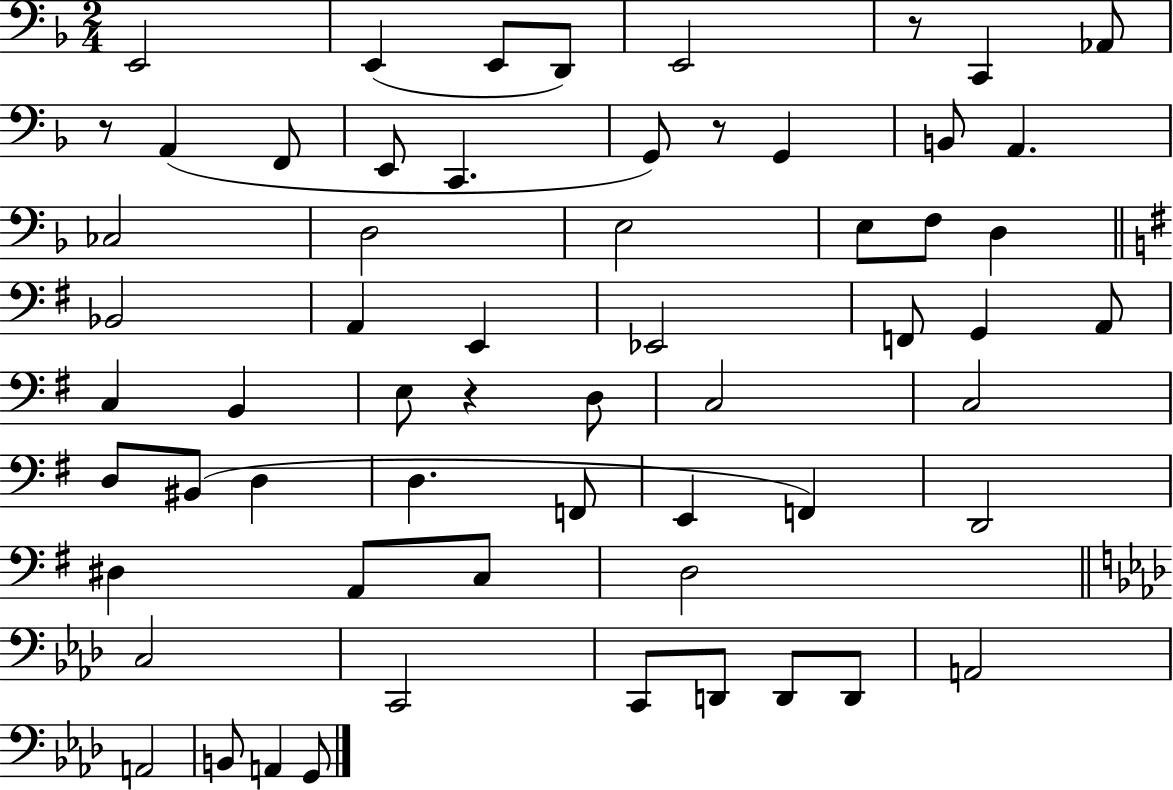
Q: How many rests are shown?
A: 4